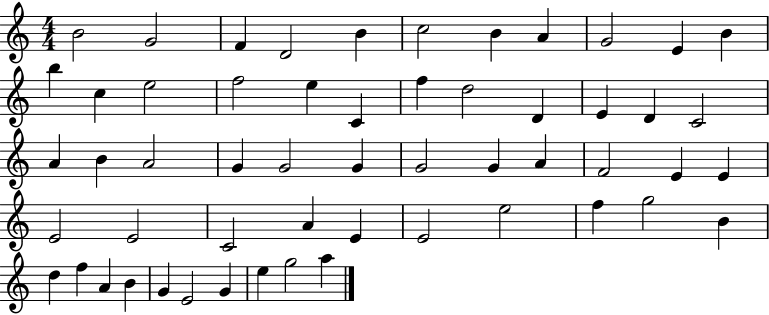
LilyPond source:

{
  \clef treble
  \numericTimeSignature
  \time 4/4
  \key c \major
  b'2 g'2 | f'4 d'2 b'4 | c''2 b'4 a'4 | g'2 e'4 b'4 | \break b''4 c''4 e''2 | f''2 e''4 c'4 | f''4 d''2 d'4 | e'4 d'4 c'2 | \break a'4 b'4 a'2 | g'4 g'2 g'4 | g'2 g'4 a'4 | f'2 e'4 e'4 | \break e'2 e'2 | c'2 a'4 e'4 | e'2 e''2 | f''4 g''2 b'4 | \break d''4 f''4 a'4 b'4 | g'4 e'2 g'4 | e''4 g''2 a''4 | \bar "|."
}